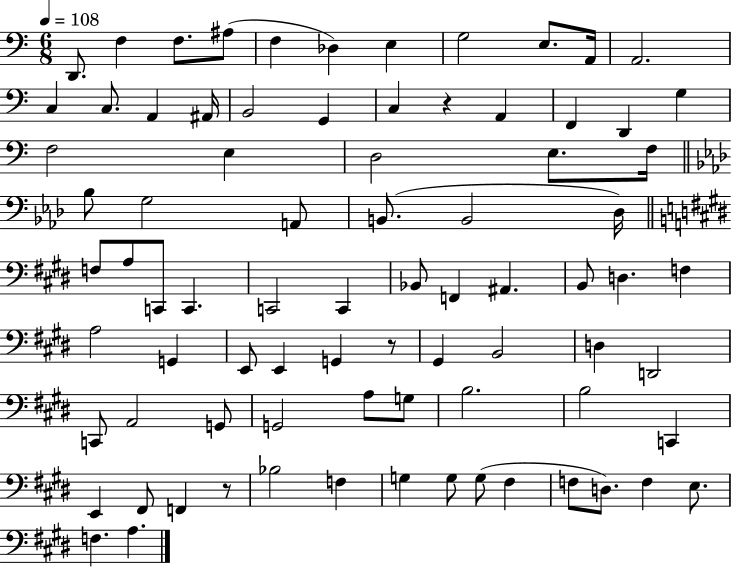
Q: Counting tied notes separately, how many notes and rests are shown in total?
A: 81